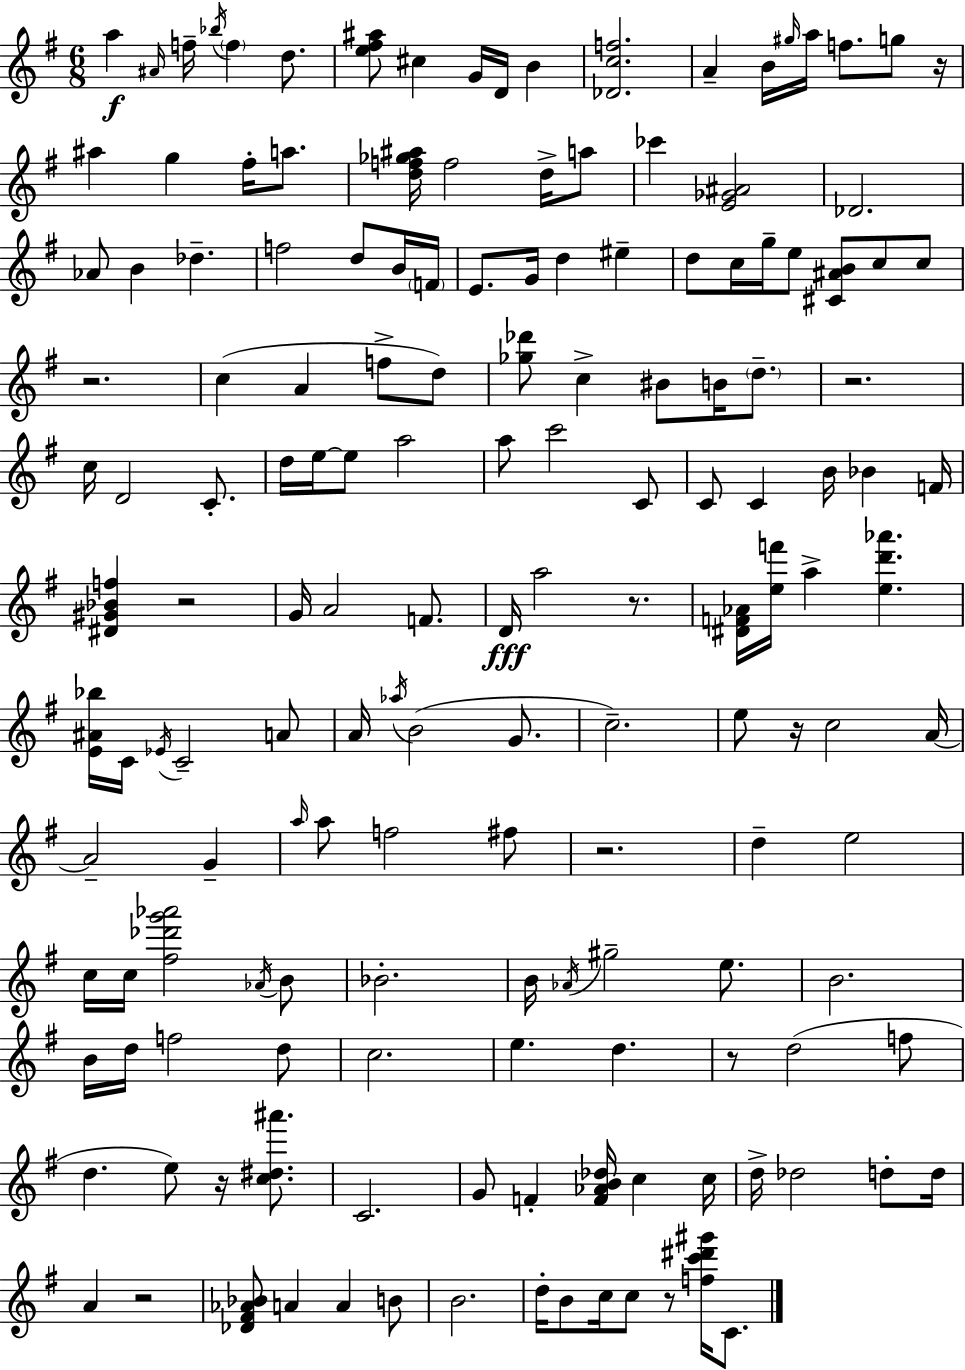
{
  \clef treble
  \numericTimeSignature
  \time 6/8
  \key g \major
  a''4\f \grace { ais'16 } f''16-- \acciaccatura { bes''16 } \parenthesize f''4 d''8. | <e'' fis'' ais''>8 cis''4 g'16 d'16 b'4 | <des' c'' f''>2. | a'4-- b'16 \grace { gis''16 } a''16 f''8. g''8 r16 | \break ais''4 g''4 fis''16-. a''8. | <d'' f'' ges'' ais''>16 f''2 d''16-> a''8 | ces'''4 <e' ges' ais'>2 | des'2. | \break aes'8 b'4 des''4.-- | f''2 d''8 b'16 \parenthesize f'16 | e'8. g'16 d''4 eis''4-- | d''8 c''16 g''16-- e''8 <cis' ais' b'>8 c''8 c''8 | \break r2. | c''4( a'4 f''8-> d''8) | <ges'' des'''>8 c''4-> bis'8 b'16 \parenthesize d''8.-- | r2. | \break c''16 d'2 c'8.-. | d''16 e''16~ e''8 a''2 | a''8 c'''2 c'8 | c'8 c'4 b'16 bes'4 f'16 | \break <dis' gis' bes' f''>4 r2 | g'16 a'2 f'8. | d'16\fff a''2 r8. | <dis' f' aes'>16 <e'' f'''>16 a''4-> <e'' d''' aes'''>4. | \break <e' ais' bes''>16 c'16 \acciaccatura { ees'16 } c'2-- a'8 | a'16 \acciaccatura { aes''16 } b'2( g'8. | c''2.--) | e''8 r16 c''2 a'16~ | \break a'2-- g'4-- | \grace { a''16 } a''8 f''2 fis''8 | r2. | d''4-- e''2 | \break c''16 c''16 <fis'' des''' g''' aes'''>2 \acciaccatura { aes'16 } b'8 | bes'2.-. | b'16 \acciaccatura { aes'16 } gis''2-- e''8. | b'2. | \break b'16 d''16 f''2 d''8 | c''2. | e''4. d''4. | r8 d''2( f''8 | \break d''4. e''8) r16 <c'' dis'' ais'''>8. | c'2. | g'8 f'4-. <f' aes' b' des''>16 c''4 c''16 | d''16-> des''2 d''8-. d''16 | \break a'4 r2 | <des' fis' aes' bes'>8 a'4 a'4 b'8 | b'2. | d''16-. b'8 c''16 c''8 r8 <f'' c''' dis''' gis'''>16 c'8. | \break \bar "|."
}